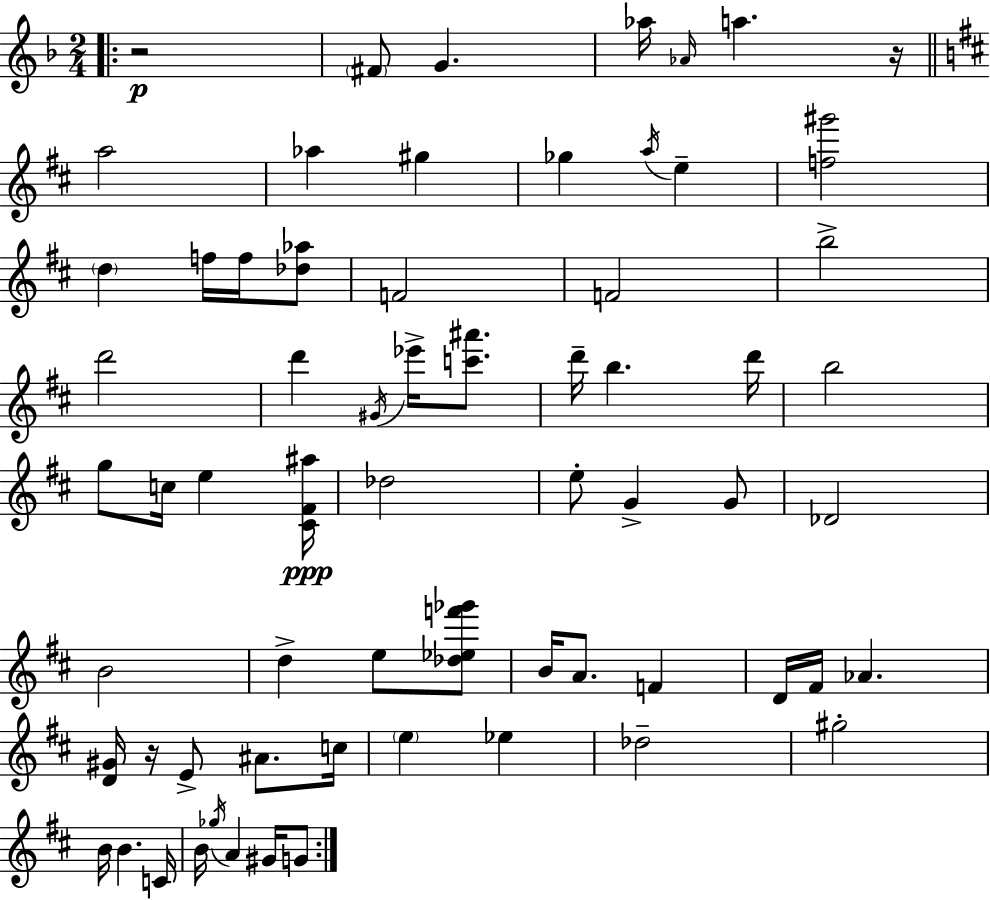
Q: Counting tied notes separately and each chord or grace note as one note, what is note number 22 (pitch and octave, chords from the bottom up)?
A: G#4